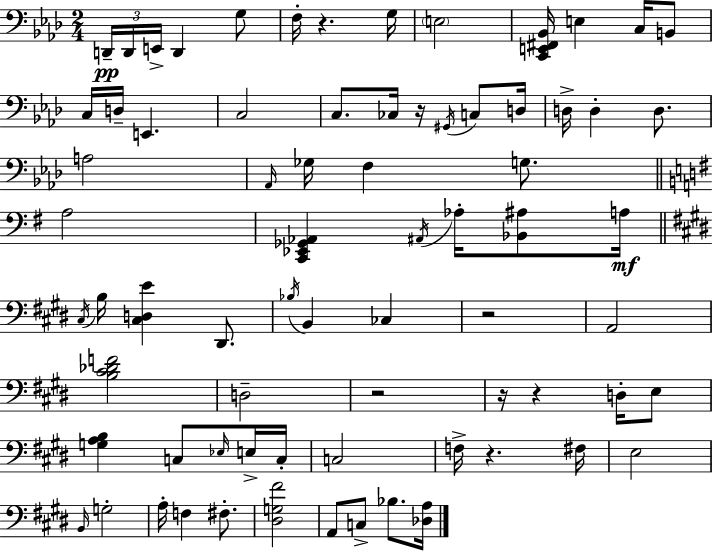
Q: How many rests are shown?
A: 7